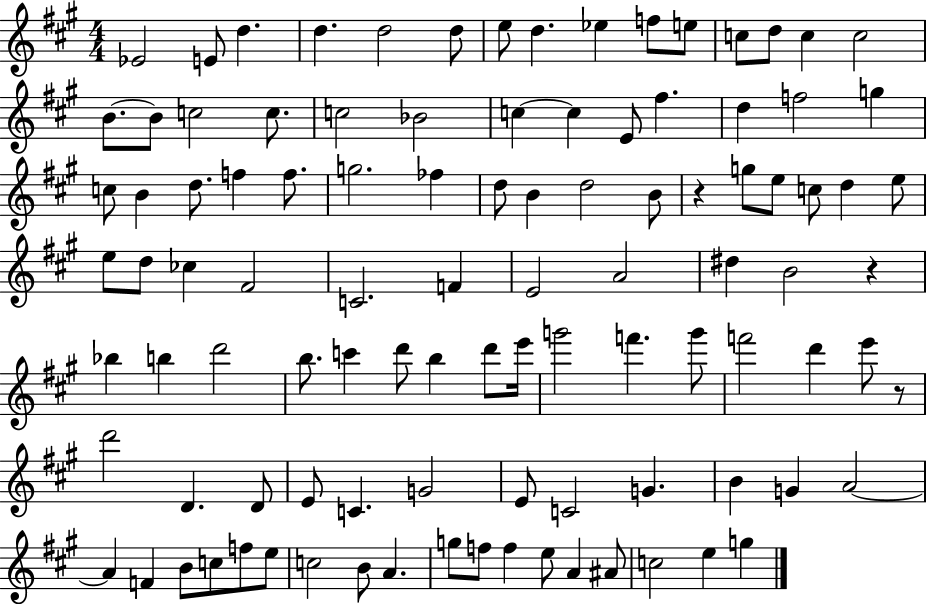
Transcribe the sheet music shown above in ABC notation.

X:1
T:
M:4/4
L:1/8
K:A
_E4 =E d3 | d3 d4 d | e d3 _e2 =f =e | =c d =c2 =c4 |
B3/2- B =c4 =c3/2 | =c4 _B4 | =c2- =c2 E f3 | d2 =f4 =g2 |
=c B2 d3/2 =f2 =f3/2 | =g6 _f2 | d B2 d4 B | z2 =g e =c d2 e |
e d _c2 F4 | =C6 =F2 | E4 A4 | ^d2 B4 z2 |
_b2 =b2 d'4 | b3/2 =c'2 d' b2 d' e'/2 | =g'4 =f'3 =g' | =f'4 d'2 e' z |
d'4 D3 D | E =C3 =G4 | E =C4 =G3 | B2 =G2 A4- |
A2 =F2 B =c =f e | =c4 B A3 | =g =f =f2 e A2 ^A | =c4 e2 =g2 |]